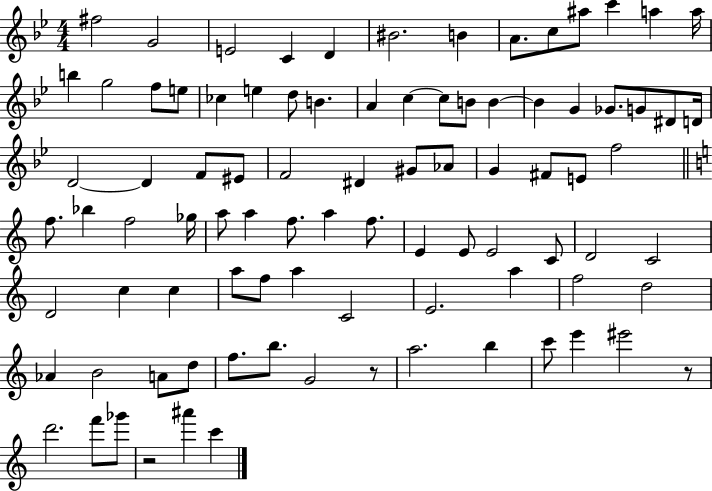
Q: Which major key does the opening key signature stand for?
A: Bb major